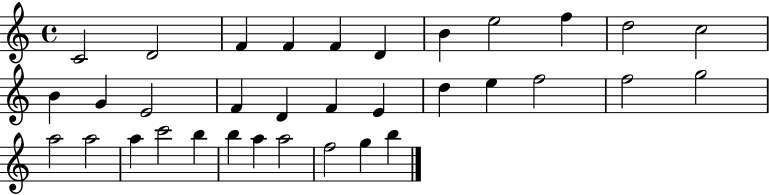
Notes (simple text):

C4/h D4/h F4/q F4/q F4/q D4/q B4/q E5/h F5/q D5/h C5/h B4/q G4/q E4/h F4/q D4/q F4/q E4/q D5/q E5/q F5/h F5/h G5/h A5/h A5/h A5/q C6/h B5/q B5/q A5/q A5/h F5/h G5/q B5/q